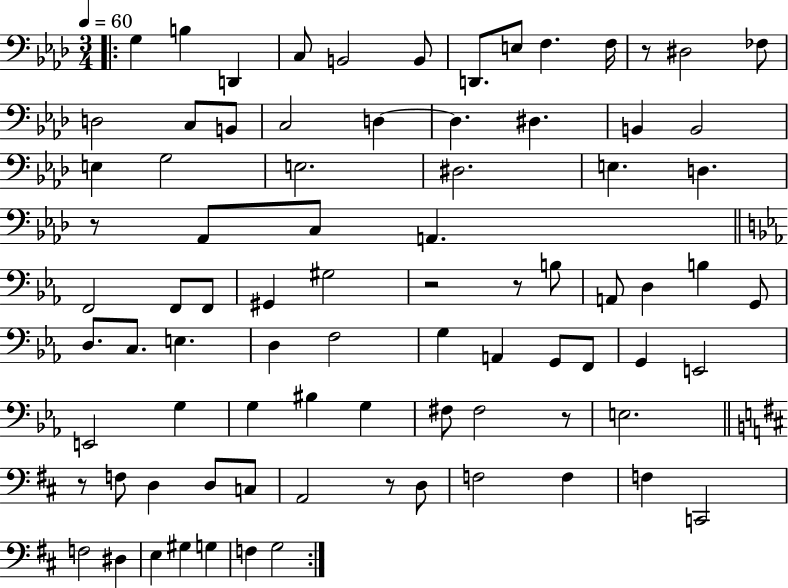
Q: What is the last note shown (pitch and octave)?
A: G3